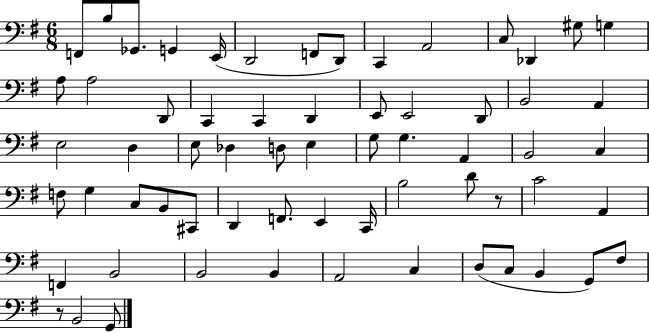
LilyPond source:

{
  \clef bass
  \numericTimeSignature
  \time 6/8
  \key g \major
  f,8 b8 ges,8. g,4 e,16( | d,2 f,8 d,8) | c,4 a,2 | c8 des,4 gis8 g4 | \break a8 a2 d,8 | c,4 c,4 d,4 | e,8 e,2 d,8 | b,2 a,4 | \break e2 d4 | e8 des4 d8 e4 | g8 g4. a,4 | b,2 c4 | \break f8 g4 c8 b,8 cis,8 | d,4 f,8. e,4 c,16 | b2 d'8 r8 | c'2 a,4 | \break f,4 b,2 | b,2 b,4 | a,2 c4 | d8( c8 b,4 g,8) fis8 | \break r8 b,2 g,8 | \bar "|."
}